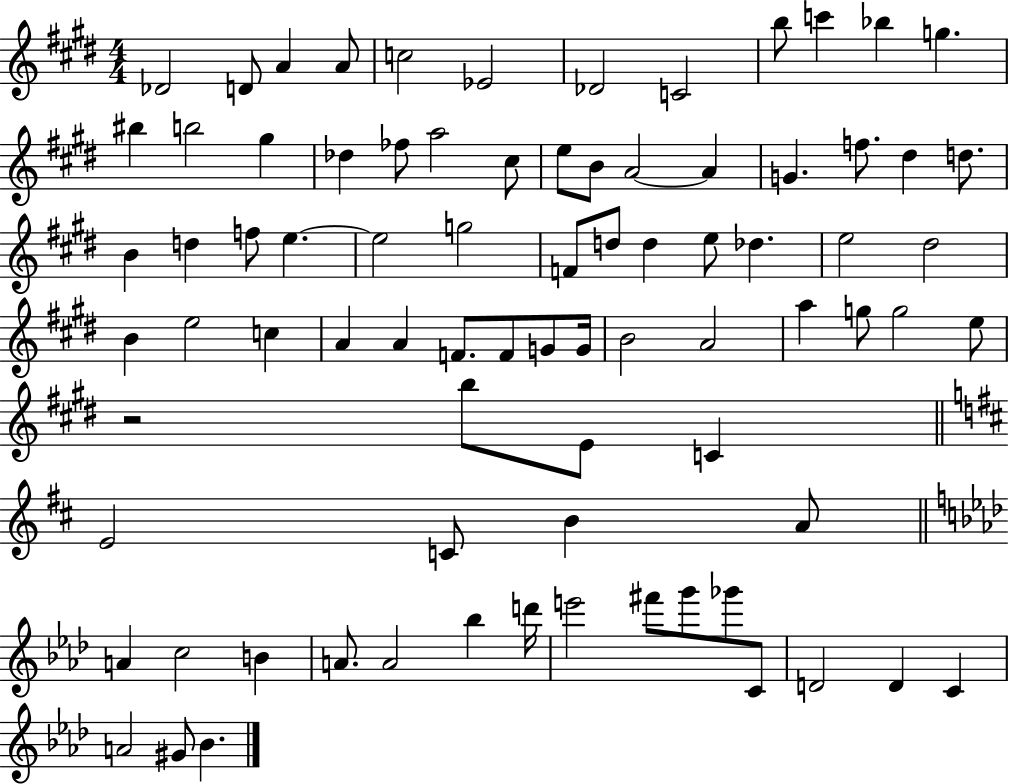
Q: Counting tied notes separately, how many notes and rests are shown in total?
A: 81